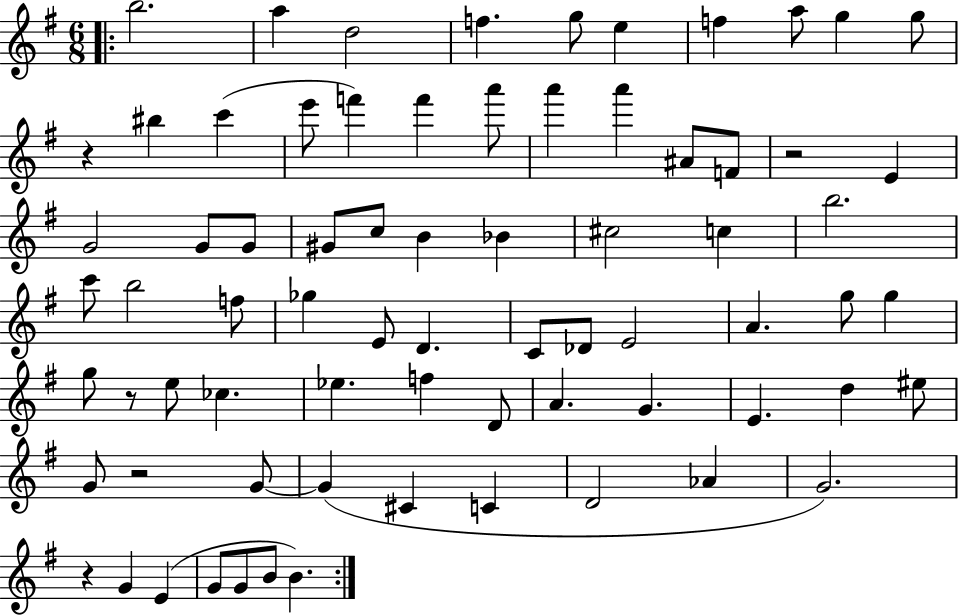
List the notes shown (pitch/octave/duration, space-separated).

B5/h. A5/q D5/h F5/q. G5/e E5/q F5/q A5/e G5/q G5/e R/q B#5/q C6/q E6/e F6/q F6/q A6/e A6/q A6/q A#4/e F4/e R/h E4/q G4/h G4/e G4/e G#4/e C5/e B4/q Bb4/q C#5/h C5/q B5/h. C6/e B5/h F5/e Gb5/q E4/e D4/q. C4/e Db4/e E4/h A4/q. G5/e G5/q G5/e R/e E5/e Cb5/q. Eb5/q. F5/q D4/e A4/q. G4/q. E4/q. D5/q E#5/e G4/e R/h G4/e G4/q C#4/q C4/q D4/h Ab4/q G4/h. R/q G4/q E4/q G4/e G4/e B4/e B4/q.